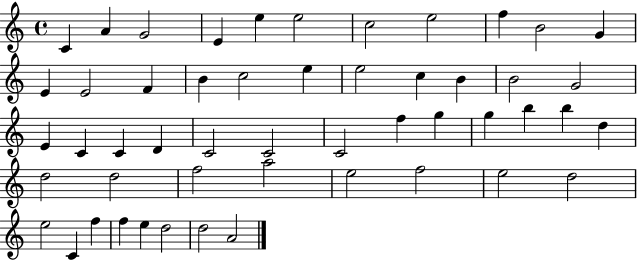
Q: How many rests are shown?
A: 0